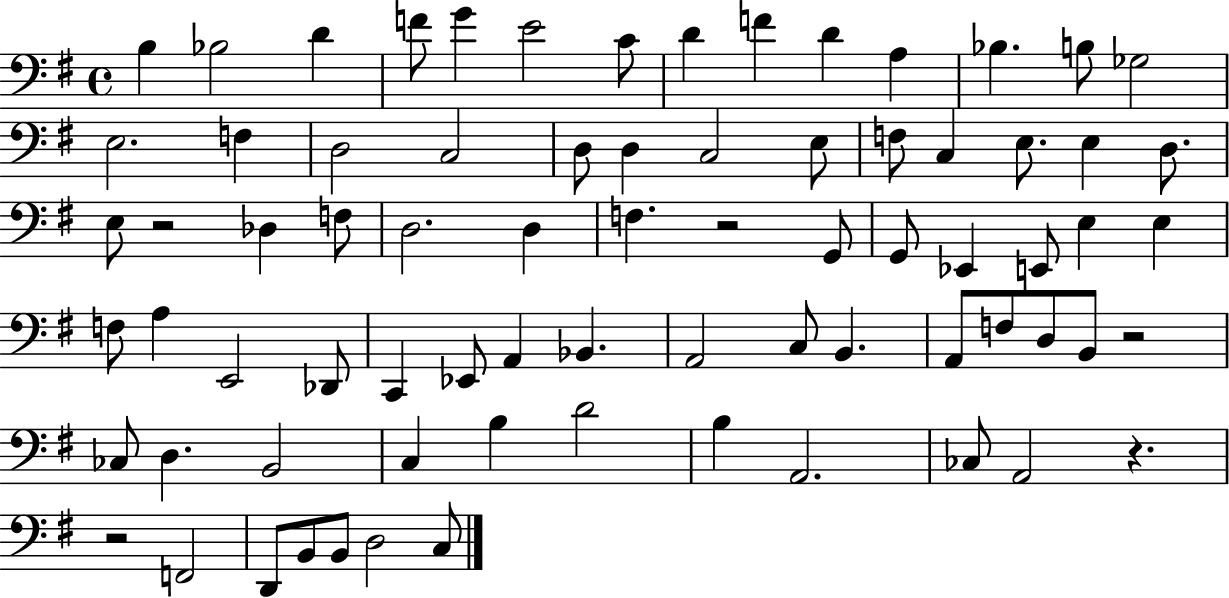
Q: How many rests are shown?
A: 5